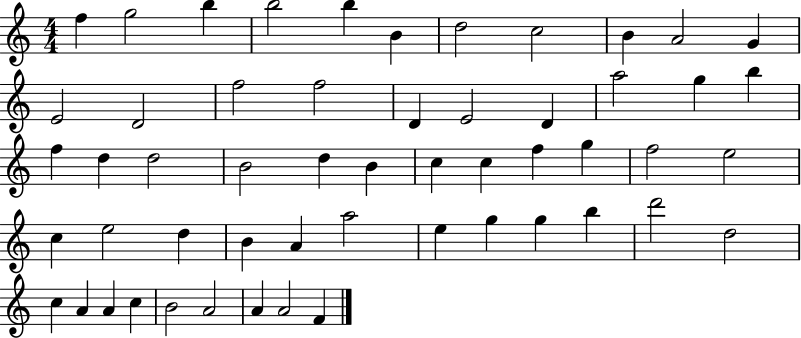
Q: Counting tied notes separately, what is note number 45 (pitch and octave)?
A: D5